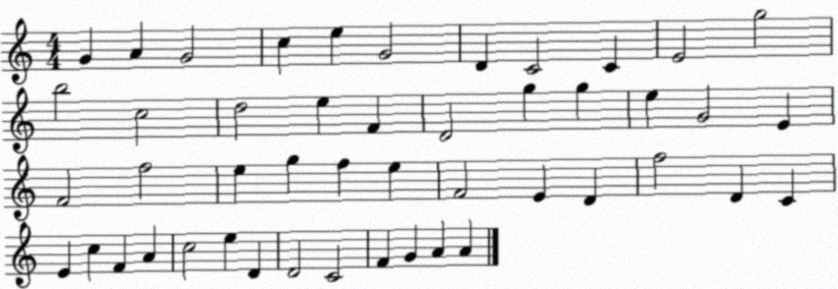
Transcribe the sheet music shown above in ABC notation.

X:1
T:
M:4/4
L:1/8
K:C
G2 A2 G4 | c2 e2 G4 | D2 C4 C2 | E4 g4 |
b4 c4 | d4 e2 F2 | D4 g2 g2 | e2 G4 E2 |
F4 f4 | e2 g2 f2 e2 | F4 E2 D2 | f4 D2 C2 |
E2 c2 F2 A2 | c4 e2 D2 | D4 C4 | F2 G2 A2 A2 |]